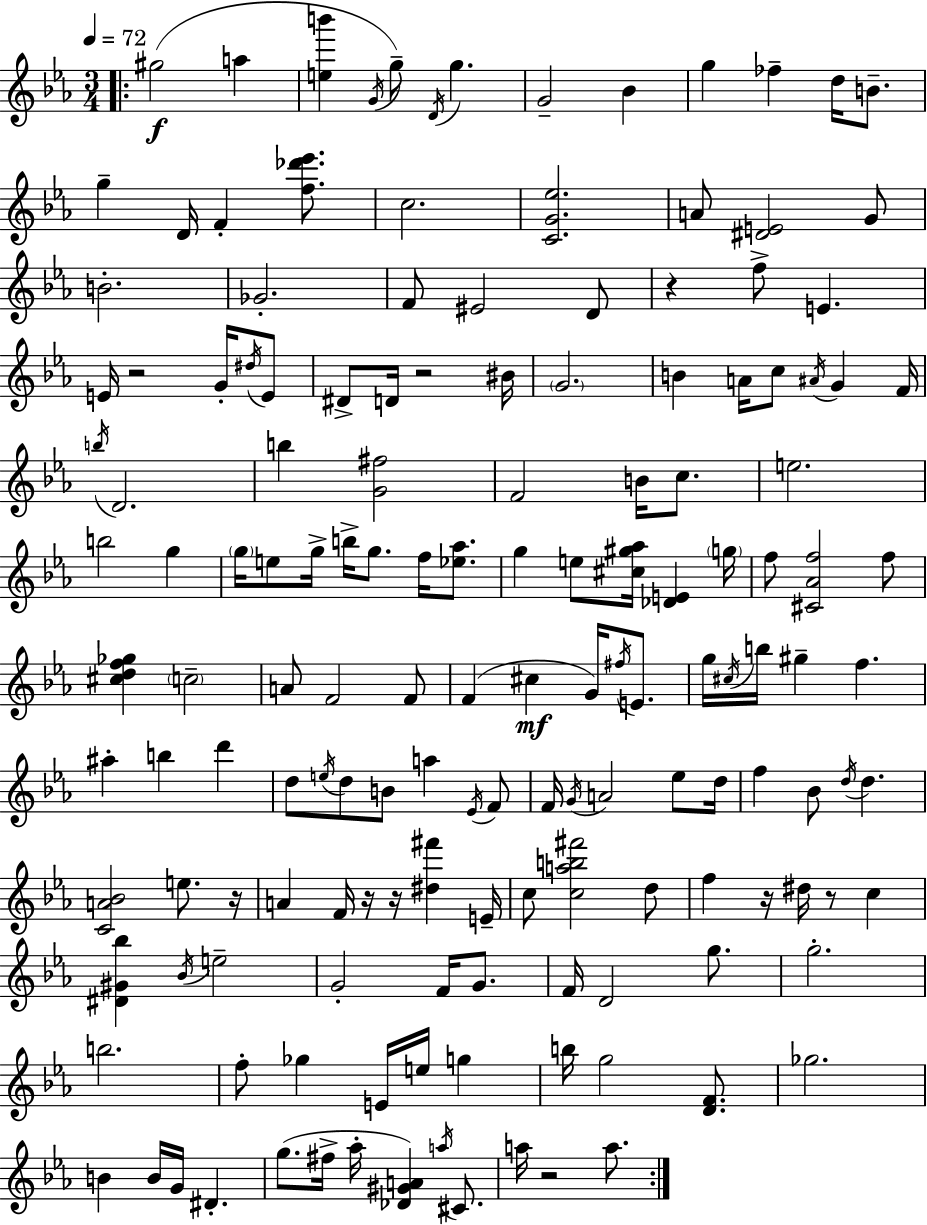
X:1
T:
M:3/4
L:1/8
Q:1/4=72
K:Cm
|: (!f!^g4 =a2 | [=e=b']2 {/G/2} !tenuto!g) {/D/2} g3 | !tenuto!G4 B2 | g2 !tenuto!_f2 d/2 !tenuto!=B3/2 |
!tenuto!g2 D/2 .F2 [f_d'e']3/2 | c6 | [CGe]6 | =A [^D=E]4 G |
.=B6 | ._G6 | F ^E4 D | z2 !accent!f =E3 |
=E/2 z4 .G/2 {/^d/2} =E | !accent!^D =D/2 z4 ^B/2 | G6 | =B2 =A/2 c {/^A/2} G2 F/2 |
{/=b/2} D6 | =b2 [G^f]4 | F4 =B/2 c3/2 | =e6 |
=b4 g2 | g/2 =e !accent!g/2 !accent!=b/2 g3/2 f/2 [_ea]3/2 | g2 =e [^c^ga]/2 [_D=E]2 =g/2 | f [^CAf]4 f |
[^cdf_g]2 !tenuto!=c4 | =A F4 F | (F2 !mf!^c2 G/2) {/^f/2} =E3/2 | g/2 {/^c/2} =b/2 !tenuto!^g2 f3 |
.^a2 =b2 d'2 | d {/=e/2} d =B =a2 {/_E/2} F | F/2 {/G/2} =A4 e d/2 | f2 B {/d/2} d3 |
[C=AB]4 =e3/2 z/2 | =A2 F/2 z/2 z/2 [^d^f']2 !tenuto!=E/2 | c [c=a=b^f']4 d | f2 z/2 ^d/2 z c2 |
[^D^Gb]2 {/B/2} !tenuto!=e4 | .G4 F/2 G3/2 | F/2 D4 g3/2 | .g6 |
=b6 | .f _g2 =E/2 =e/2 =g2 | =b/2 g4 [DF]3/2 | _g6 |
=B2 =B/2 G/2 .^D3 | (g3/2 !accent!^f/2 .a/2 [_D^G=A]2) {/=a/2} ^C3/2 | =a/2 z4 =a3/2 :|